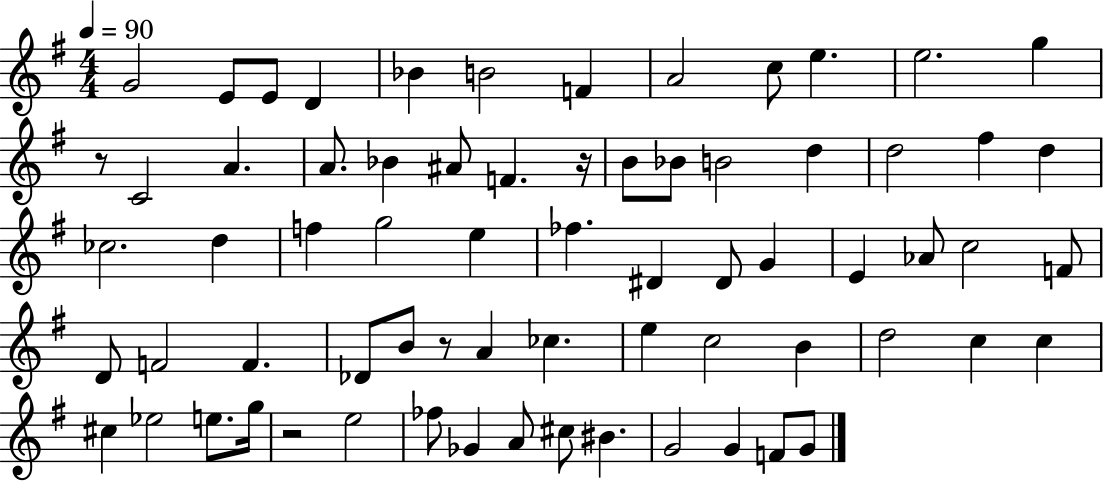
G4/h E4/e E4/e D4/q Bb4/q B4/h F4/q A4/h C5/e E5/q. E5/h. G5/q R/e C4/h A4/q. A4/e. Bb4/q A#4/e F4/q. R/s B4/e Bb4/e B4/h D5/q D5/h F#5/q D5/q Cb5/h. D5/q F5/q G5/h E5/q Fb5/q. D#4/q D#4/e G4/q E4/q Ab4/e C5/h F4/e D4/e F4/h F4/q. Db4/e B4/e R/e A4/q Cb5/q. E5/q C5/h B4/q D5/h C5/q C5/q C#5/q Eb5/h E5/e. G5/s R/h E5/h Fb5/e Gb4/q A4/e C#5/e B#4/q. G4/h G4/q F4/e G4/e